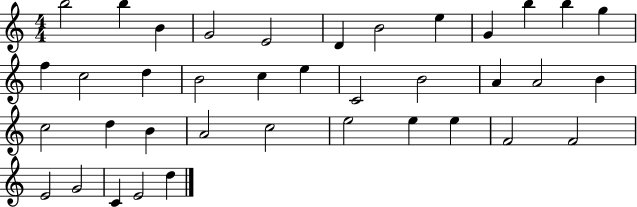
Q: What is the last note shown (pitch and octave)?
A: D5